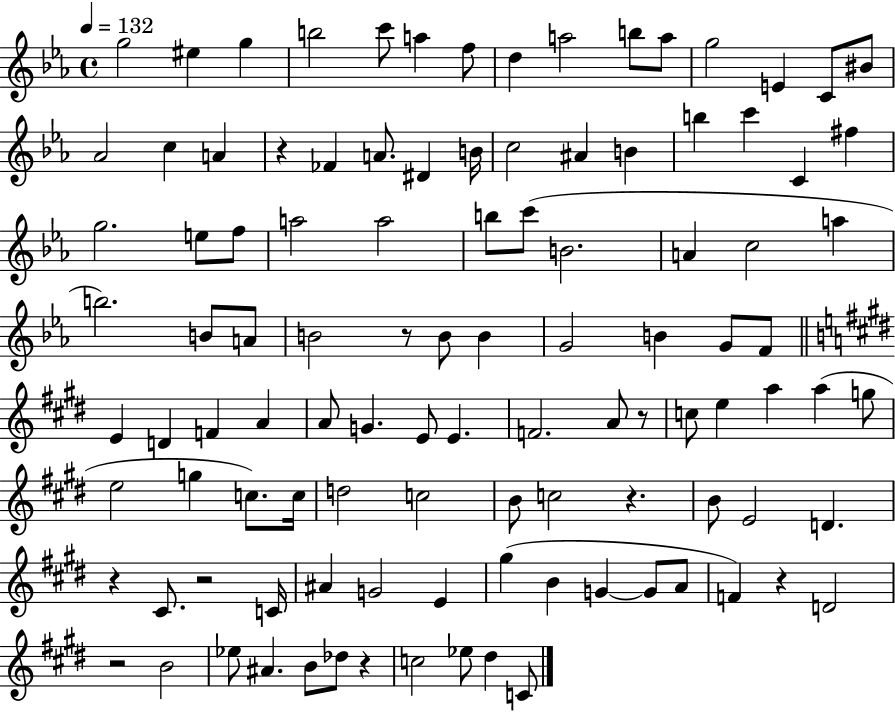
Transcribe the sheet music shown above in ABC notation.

X:1
T:
M:C
L:1/8
Q:1/4=132
K:Eb
g4 ^e2 g2 | =b4 c' =a2 f | d2 =a4 =b =a | g4 =E2 C ^B |
A4 c2 =A2 | z2 _F2 =A3/2 ^D2 =B/2 | c4 ^A2 =B2 | =b2 c'2 C2 ^f2 |
g6 =e f | =a4 =a4 | =b (c' =B6 | =A2 c4 =a2 |
=b6) =B =A | =B4 z =B =B2 | G4 =B2 G F ||
K:E
E2 =D2 =F2 A2 | A =G3 E E3 | =F6 A z | =c e2 a2 (a2 =g |
e4 =g2 =c3/2) =c/2 | =d4 =c4 | B =c4 z3 | B E4 =D3 |
z2 C3/2 z4 =C/2 | ^A2 =G4 E2 | (g2 B2 =G2- =G A | =F2) z2 =D4 |
z4 B4 | _e ^A3 B _d z2 | =c4 _e d2 =C |]